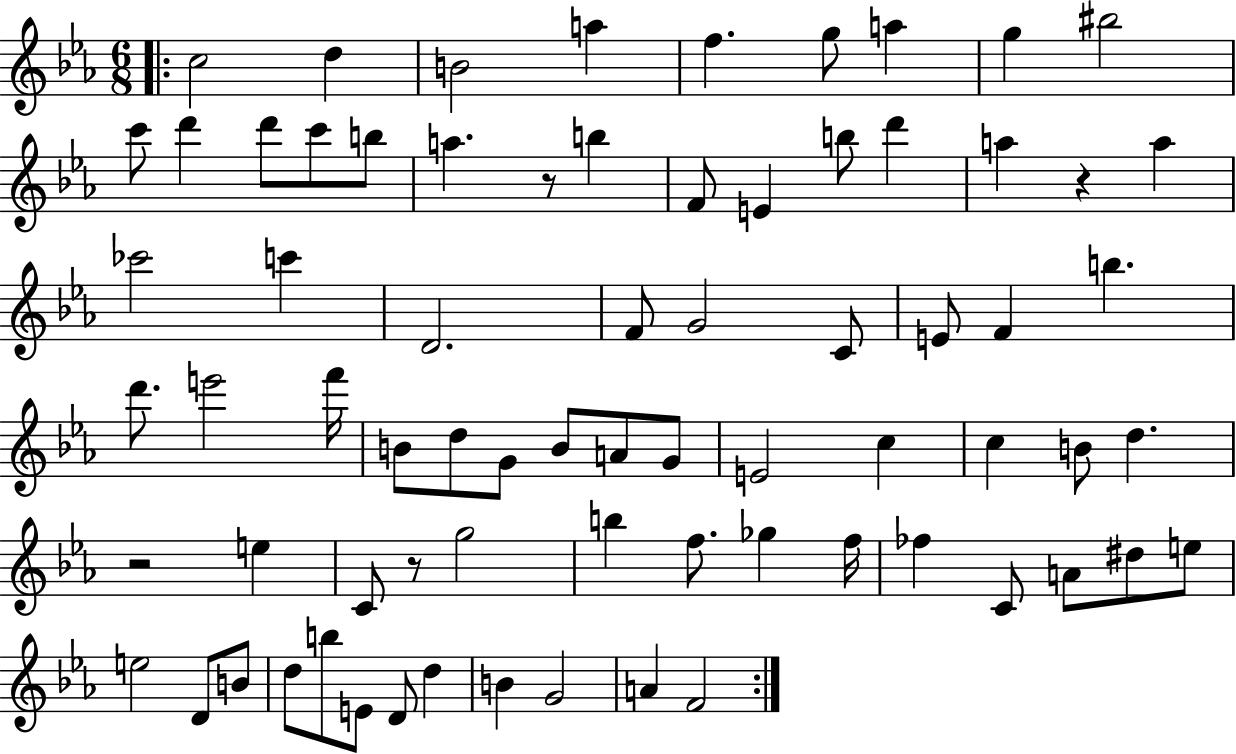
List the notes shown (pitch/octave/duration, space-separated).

C5/h D5/q B4/h A5/q F5/q. G5/e A5/q G5/q B#5/h C6/e D6/q D6/e C6/e B5/e A5/q. R/e B5/q F4/e E4/q B5/e D6/q A5/q R/q A5/q Cb6/h C6/q D4/h. F4/e G4/h C4/e E4/e F4/q B5/q. D6/e. E6/h F6/s B4/e D5/e G4/e B4/e A4/e G4/e E4/h C5/q C5/q B4/e D5/q. R/h E5/q C4/e R/e G5/h B5/q F5/e. Gb5/q F5/s Fb5/q C4/e A4/e D#5/e E5/e E5/h D4/e B4/e D5/e B5/e E4/e D4/e D5/q B4/q G4/h A4/q F4/h